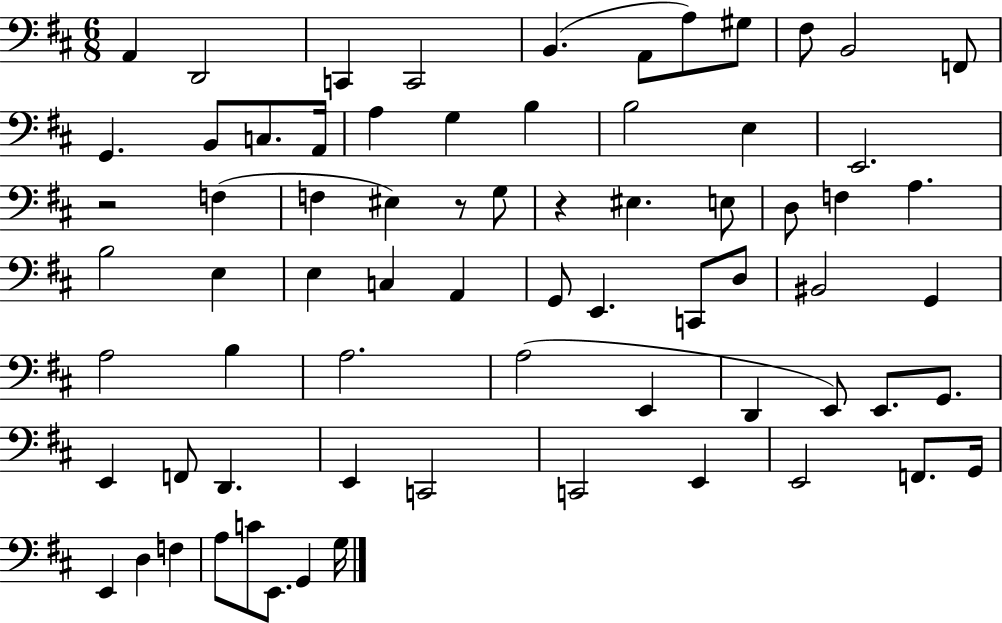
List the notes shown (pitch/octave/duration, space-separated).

A2/q D2/h C2/q C2/h B2/q. A2/e A3/e G#3/e F#3/e B2/h F2/e G2/q. B2/e C3/e. A2/s A3/q G3/q B3/q B3/h E3/q E2/h. R/h F3/q F3/q E#3/q R/e G3/e R/q E#3/q. E3/e D3/e F3/q A3/q. B3/h E3/q E3/q C3/q A2/q G2/e E2/q. C2/e D3/e B#2/h G2/q A3/h B3/q A3/h. A3/h E2/q D2/q E2/e E2/e. G2/e. E2/q F2/e D2/q. E2/q C2/h C2/h E2/q E2/h F2/e. G2/s E2/q D3/q F3/q A3/e C4/e E2/e. G2/q G3/s